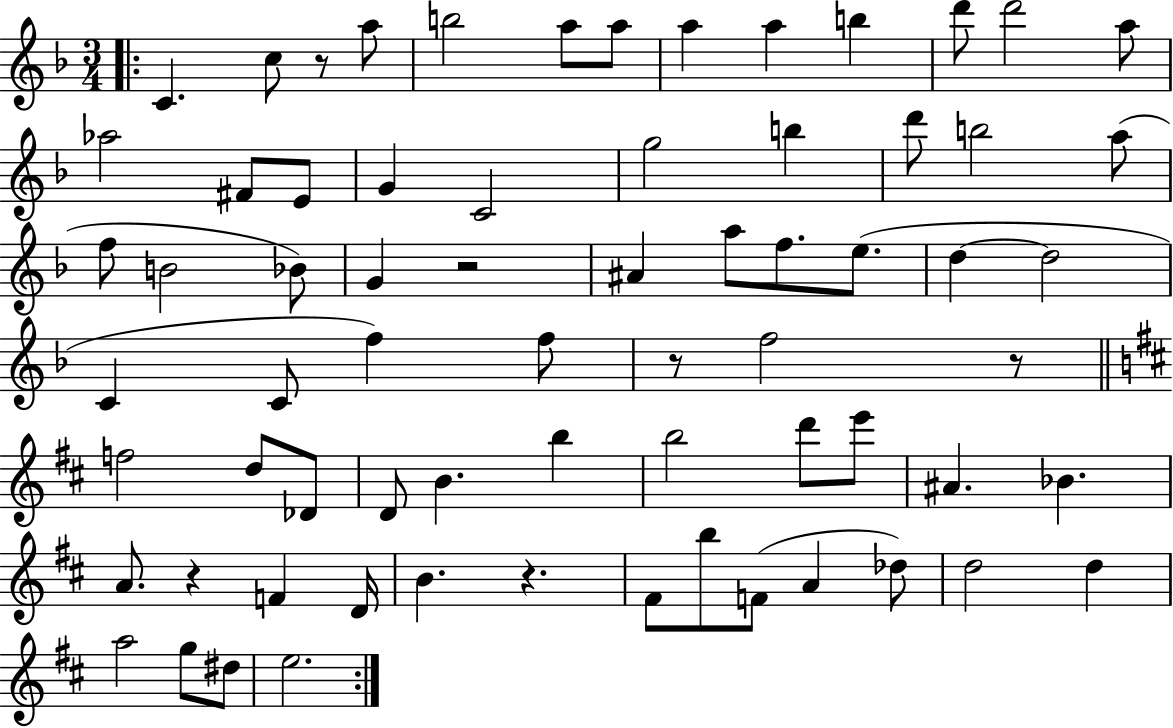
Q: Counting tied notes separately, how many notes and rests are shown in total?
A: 69